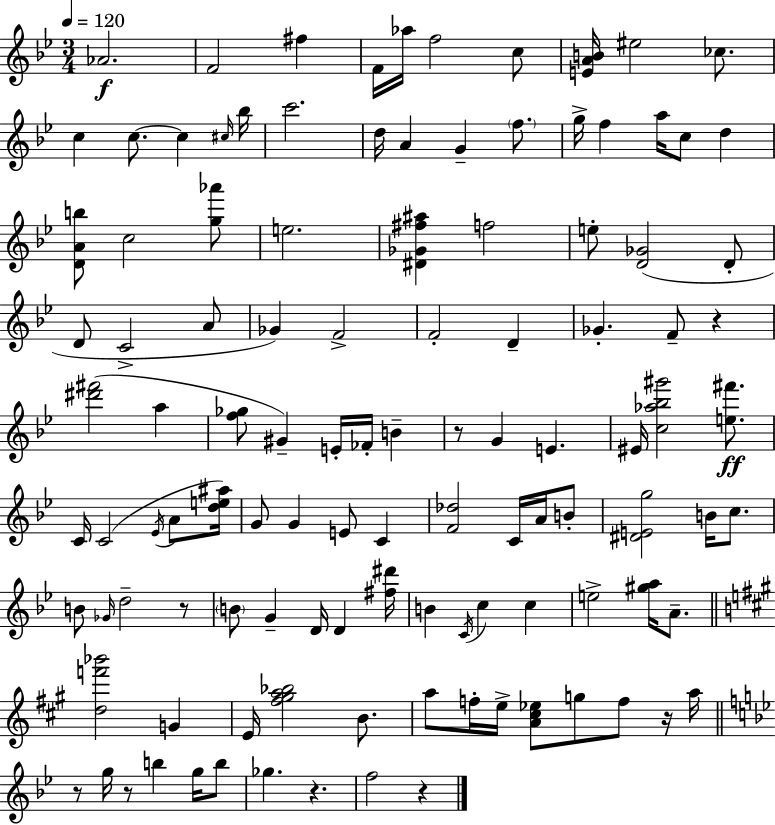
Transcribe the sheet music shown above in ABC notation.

X:1
T:
M:3/4
L:1/8
Q:1/4=120
K:Gm
!f!_A6 | F4 ^f2 | F/2 _a/2 f4 c | [=EA=B]/2 ^e4 _c3/2 |
c2 c3/2- c2 {^c/2} b/2 | c'6 | d/2 A2 !tenuto!G2 f3/2 | !accent!g/2 f2 a/2 c d2 |
[DA=b] c4 [g_a'] | =e6 | [^D_G^f^a]2 =f4 | .=e ([D_G]4 .D |
D !accent!C4 A | _G2) !accent!F4 | .F4 !tenuto!D2 | ._G3 !tenuto!F z2 |
([^d'^f']4 a2 | [f_g] !tenuto!^G2) .=E/2 ._F/2 !tenuto!=B2 | z G2 =E3 | ^E/2 [c_ab^g']4 !ff![=e^f']3/2 |
C/2 (C4 {/E/2} A [d=e^a]/2) | G G2 =E C2 | [F_d]4 C/2 A/2 .=B | [^D=Eg]4 =B/2 c3/2 |
=B {_G/2} !tenuto!d4 z | =B !tenuto!G2 D/2 D2 [^f^d']/2 | =B2 {/C/2} c2 c2 | !accent!=e4 [^ga]/2 !tenuto!A3/2 ||
K:A
[d=f'_b']4 =G2 | E/2 [fga_b]4 =B3/2 | a .=f/2 !accent!e/2 [Ac_e] =g =f z/2 a/2 ||
K:Bb
z g/2 z =b2 g/2 =b | _g3 z3 | f4 z2 |]